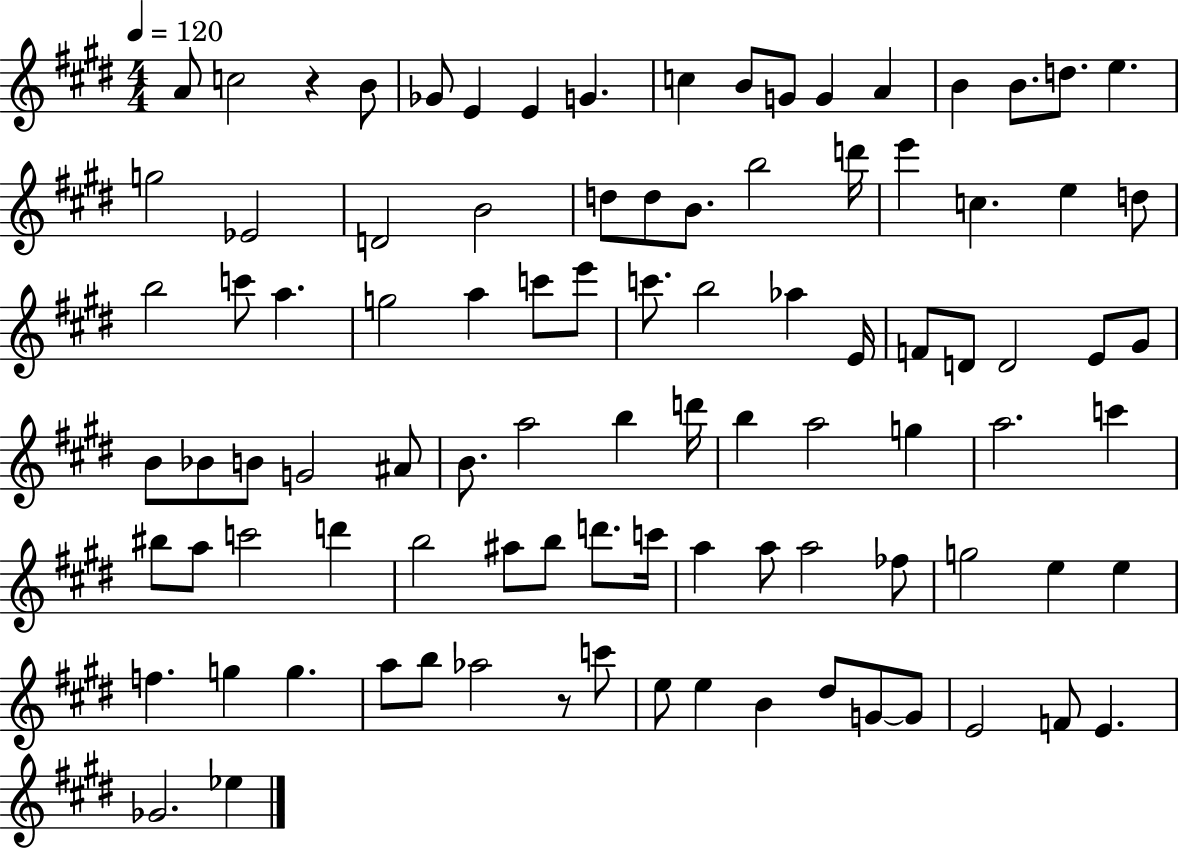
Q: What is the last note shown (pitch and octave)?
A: Eb5